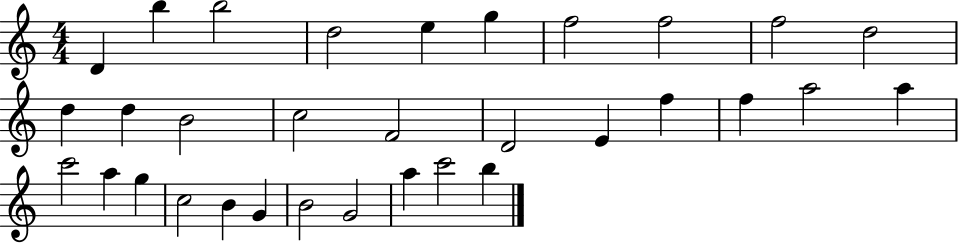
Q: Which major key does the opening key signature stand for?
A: C major